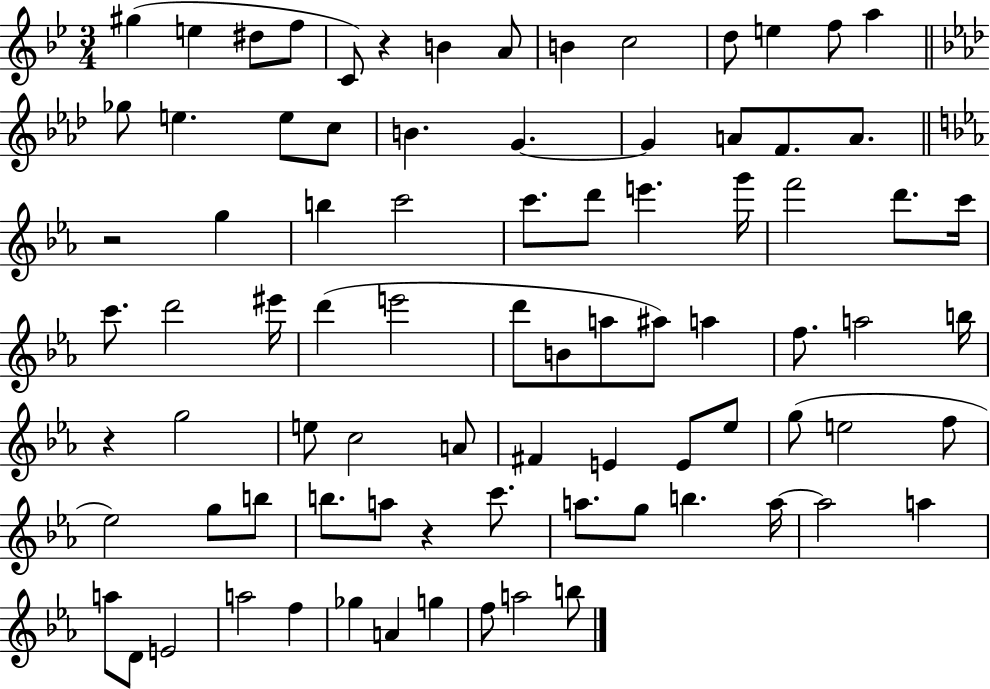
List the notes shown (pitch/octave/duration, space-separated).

G#5/q E5/q D#5/e F5/e C4/e R/q B4/q A4/e B4/q C5/h D5/e E5/q F5/e A5/q Gb5/e E5/q. E5/e C5/e B4/q. G4/q. G4/q A4/e F4/e. A4/e. R/h G5/q B5/q C6/h C6/e. D6/e E6/q. G6/s F6/h D6/e. C6/s C6/e. D6/h E#6/s D6/q E6/h D6/e B4/e A5/e A#5/e A5/q F5/e. A5/h B5/s R/q G5/h E5/e C5/h A4/e F#4/q E4/q E4/e Eb5/e G5/e E5/h F5/e Eb5/h G5/e B5/e B5/e. A5/e R/q C6/e. A5/e. G5/e B5/q. A5/s A5/h A5/q A5/e D4/e E4/h A5/h F5/q Gb5/q A4/q G5/q F5/e A5/h B5/e